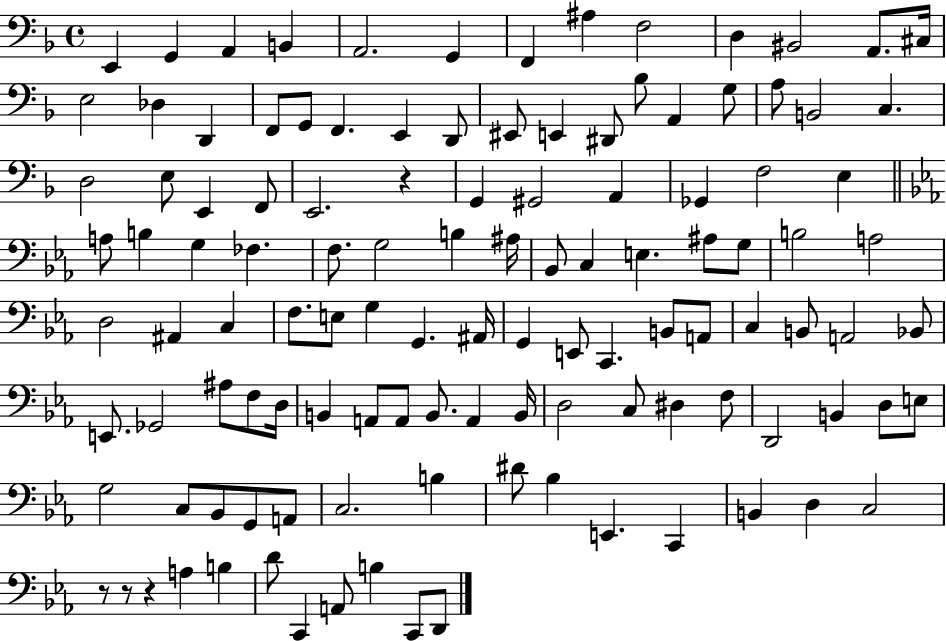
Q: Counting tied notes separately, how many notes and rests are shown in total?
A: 118